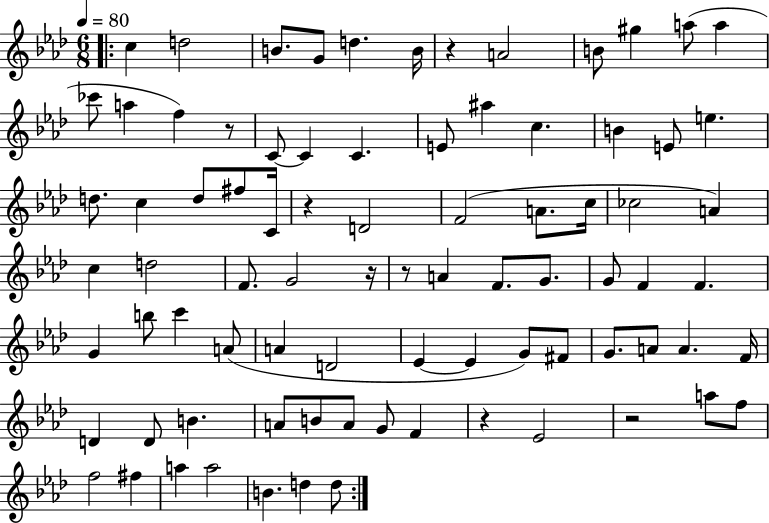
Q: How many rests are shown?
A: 7